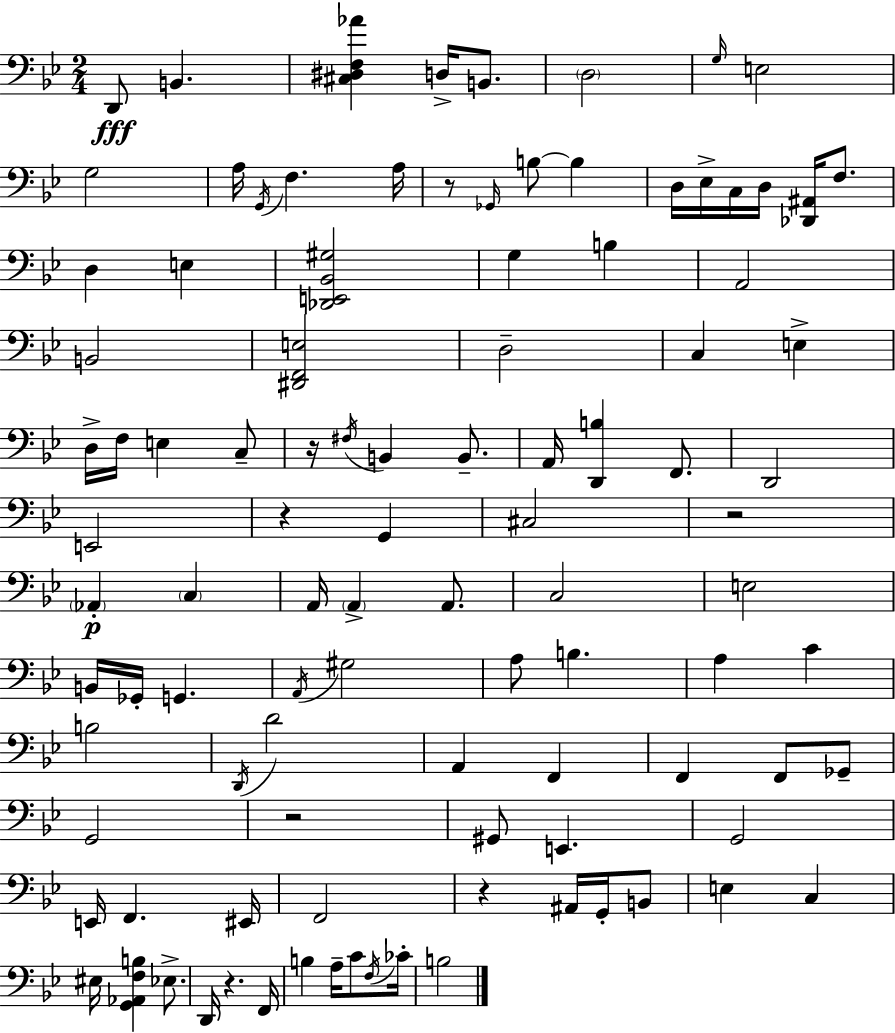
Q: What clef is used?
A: bass